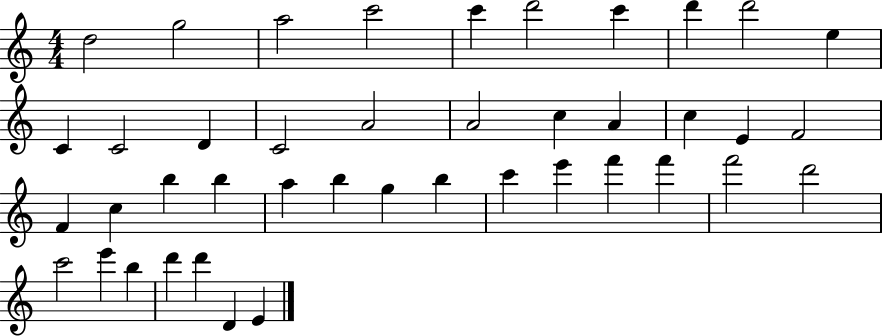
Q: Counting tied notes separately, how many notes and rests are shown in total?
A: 42